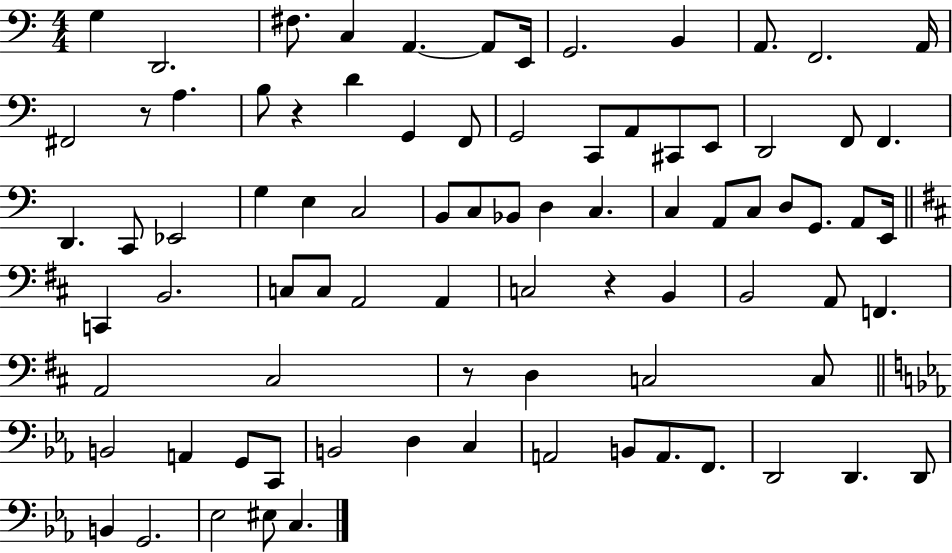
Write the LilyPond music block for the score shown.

{
  \clef bass
  \numericTimeSignature
  \time 4/4
  \key c \major
  g4 d,2. | fis8. c4 a,4.~ a,8 e,16 | g,2. b,4 | a,8. f,2. a,16 | \break fis,2 r8 a4. | b8 r4 d'4 g,4 f,8 | g,2 c,8 a,8 cis,8 e,8 | d,2 f,8 f,4. | \break d,4. c,8 ees,2 | g4 e4 c2 | b,8 c8 bes,8 d4 c4. | c4 a,8 c8 d8 g,8. a,8 e,16 | \break \bar "||" \break \key d \major c,4 b,2. | c8 c8 a,2 a,4 | c2 r4 b,4 | b,2 a,8 f,4. | \break a,2 cis2 | r8 d4 c2 c8 | \bar "||" \break \key ees \major b,2 a,4 g,8 c,8 | b,2 d4 c4 | a,2 b,8 a,8. f,8. | d,2 d,4. d,8 | \break b,4 g,2. | ees2 eis8 c4. | \bar "|."
}